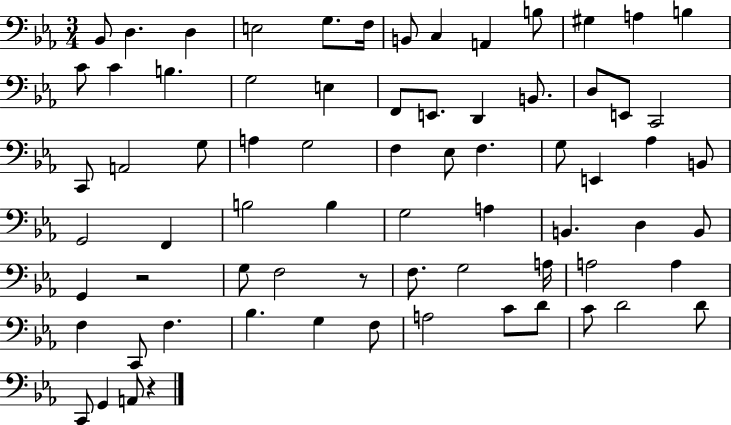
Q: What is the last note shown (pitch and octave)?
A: A2